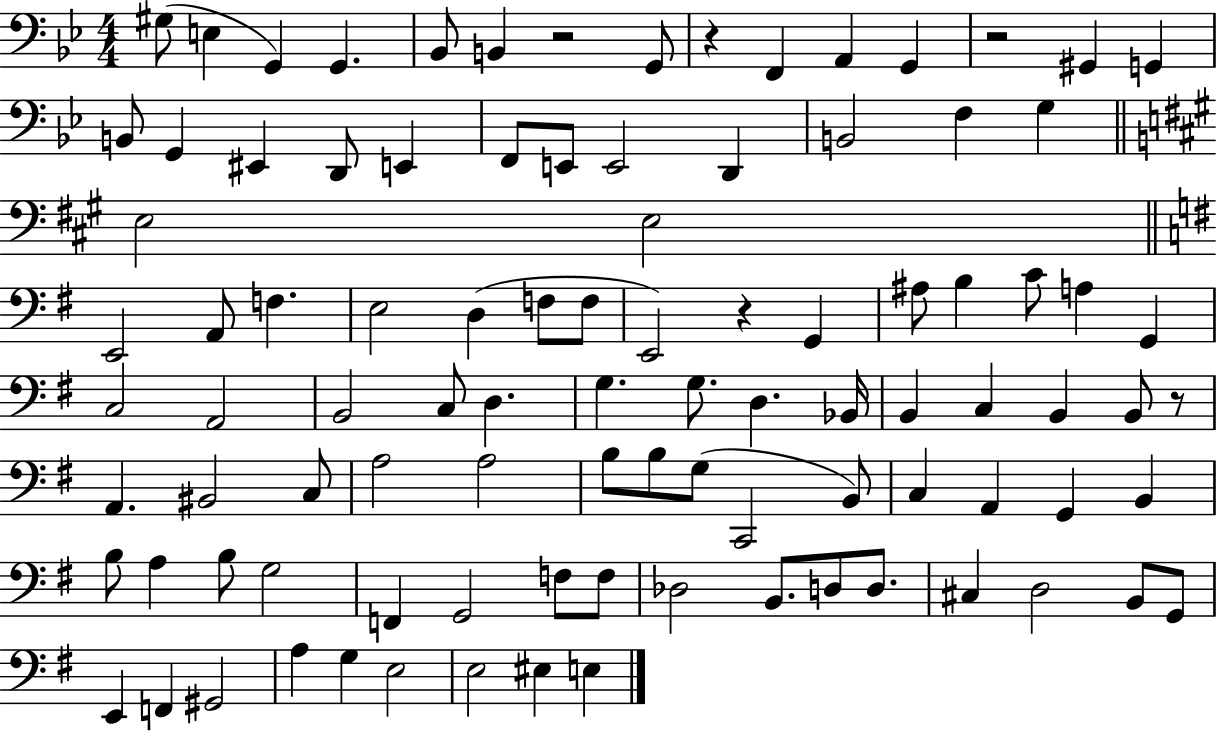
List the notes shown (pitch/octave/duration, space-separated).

G#3/e E3/q G2/q G2/q. Bb2/e B2/q R/h G2/e R/q F2/q A2/q G2/q R/h G#2/q G2/q B2/e G2/q E#2/q D2/e E2/q F2/e E2/e E2/h D2/q B2/h F3/q G3/q E3/h E3/h E2/h A2/e F3/q. E3/h D3/q F3/e F3/e E2/h R/q G2/q A#3/e B3/q C4/e A3/q G2/q C3/h A2/h B2/h C3/e D3/q. G3/q. G3/e. D3/q. Bb2/s B2/q C3/q B2/q B2/e R/e A2/q. B#2/h C3/e A3/h A3/h B3/e B3/e G3/e C2/h B2/e C3/q A2/q G2/q B2/q B3/e A3/q B3/e G3/h F2/q G2/h F3/e F3/e Db3/h B2/e. D3/e D3/e. C#3/q D3/h B2/e G2/e E2/q F2/q G#2/h A3/q G3/q E3/h E3/h E#3/q E3/q